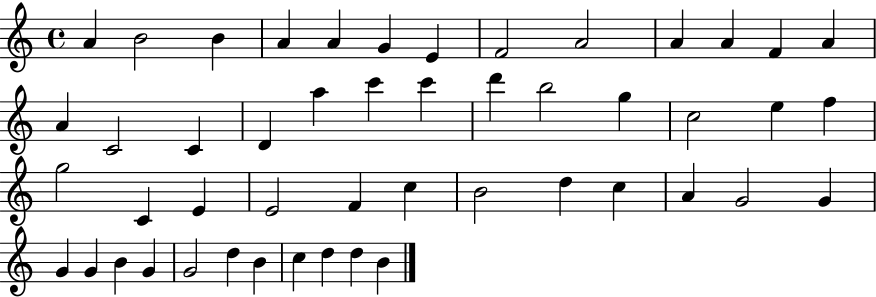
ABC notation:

X:1
T:
M:C
L:1/8
K:C
A2 B4 B2 | A2 A2 G2 E2 | F4 A4 | A2 A2 F2 A2 |
A2 C4 C2 | D2 a2 c'2 c'2 | d'2 b4 g2 | c4 e2 f2 |
g4 C2 E2 | E4 F2 c2 | B4 d2 c2 | A2 G4 G2 |
G2 G2 B2 G2 | G4 d2 B2 | c2 d2 d2 B2 |]